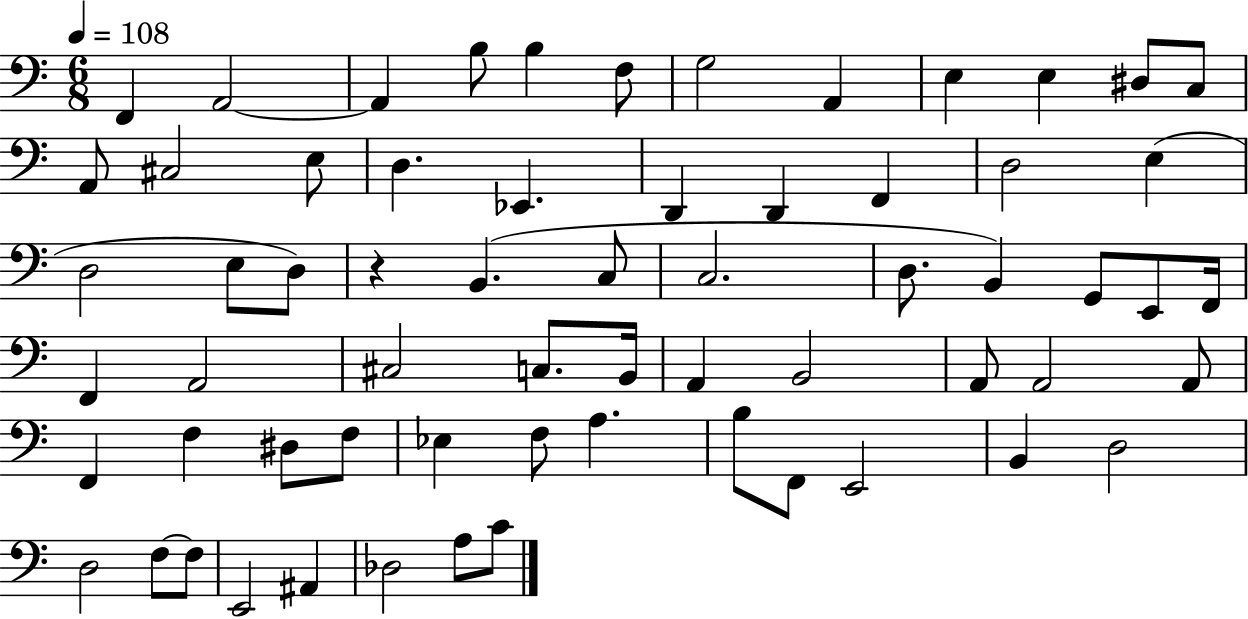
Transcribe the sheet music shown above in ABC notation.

X:1
T:
M:6/8
L:1/8
Q:1/4=108
K:C clef=bass
F,,2 A,,4- | A,,2 B, B,2 F, | G,4 A,,2 | E,2 E,2 ^D, C, |
A,, ^C,4 E, | D,3 _E,,3 | D,,2 D,,2 F,,2 | D,4 (E,2 |
D,4 E, D,) | z2 (B,,3 C, | C,6 | D,3/2 B,,2) G,, E,, F,,/2 |
F,,2 A,,4 | ^C,4 =C,3/2 B,,/2 | A,,2 B,,4 | A,, A,,4 A,, |
F,,2 F,2 ^D, F, | _E,2 F, A,3 | B, F,, E,,4 | B,,2 D,4 |
D,4 F,- F, | E,,4 ^A,,2 | _D,4 A, C |]